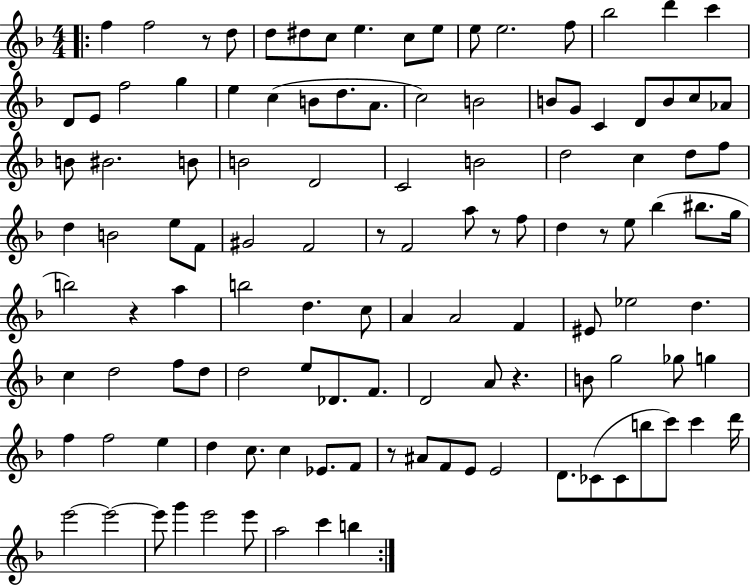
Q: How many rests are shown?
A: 7